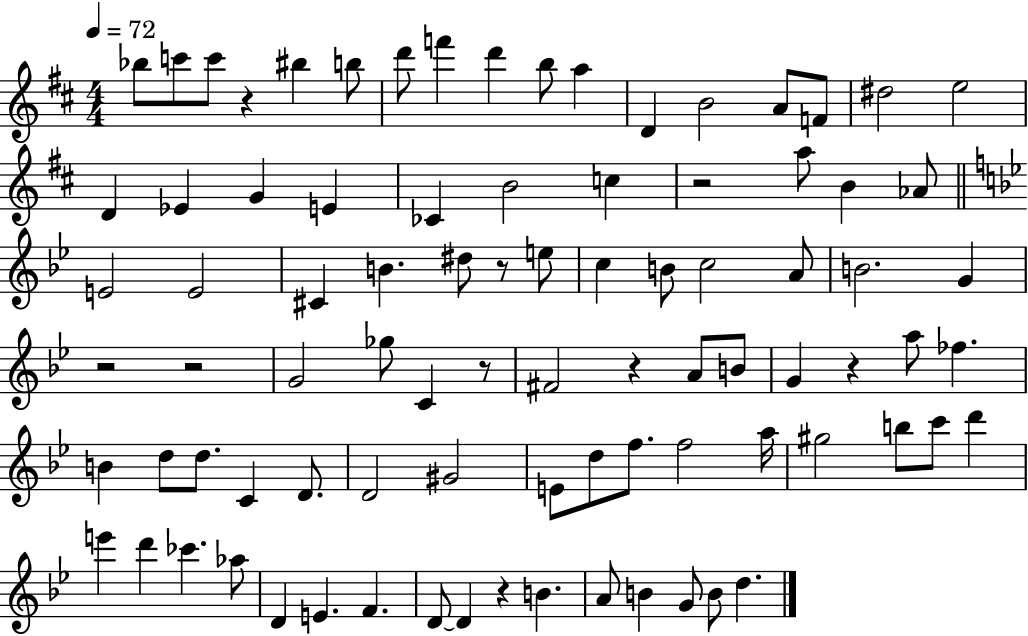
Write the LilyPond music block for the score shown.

{
  \clef treble
  \numericTimeSignature
  \time 4/4
  \key d \major
  \tempo 4 = 72
  bes''8 c'''8 c'''8 r4 bis''4 b''8 | d'''8 f'''4 d'''4 b''8 a''4 | d'4 b'2 a'8 f'8 | dis''2 e''2 | \break d'4 ees'4 g'4 e'4 | ces'4 b'2 c''4 | r2 a''8 b'4 aes'8 | \bar "||" \break \key g \minor e'2 e'2 | cis'4 b'4. dis''8 r8 e''8 | c''4 b'8 c''2 a'8 | b'2. g'4 | \break r2 r2 | g'2 ges''8 c'4 r8 | fis'2 r4 a'8 b'8 | g'4 r4 a''8 fes''4. | \break b'4 d''8 d''8. c'4 d'8. | d'2 gis'2 | e'8 d''8 f''8. f''2 a''16 | gis''2 b''8 c'''8 d'''4 | \break e'''4 d'''4 ces'''4. aes''8 | d'4 e'4. f'4. | d'8~ d'4 r4 b'4. | a'8 b'4 g'8 b'8 d''4. | \break \bar "|."
}